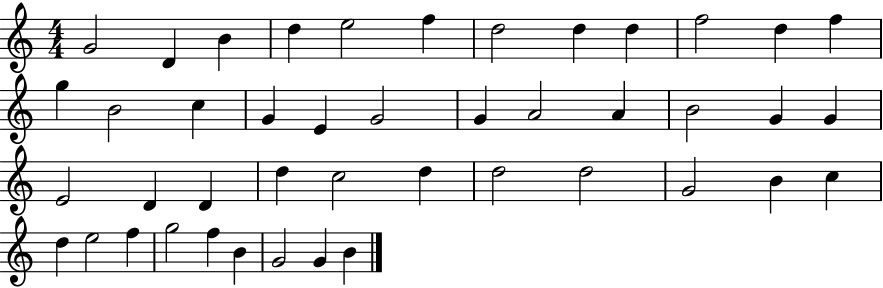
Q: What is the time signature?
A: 4/4